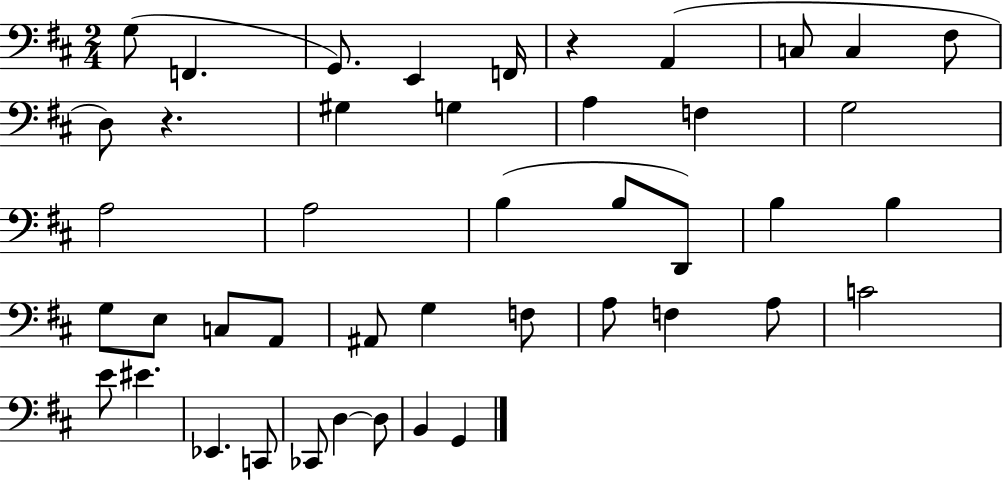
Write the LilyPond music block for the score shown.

{
  \clef bass
  \numericTimeSignature
  \time 2/4
  \key d \major
  g8( f,4. | g,8.) e,4 f,16 | r4 a,4( | c8 c4 fis8 | \break d8) r4. | gis4 g4 | a4 f4 | g2 | \break a2 | a2 | b4( b8 d,8) | b4 b4 | \break g8 e8 c8 a,8 | ais,8 g4 f8 | a8 f4 a8 | c'2 | \break e'8 eis'4. | ees,4. c,8 | ces,8 d4~ d8 | b,4 g,4 | \break \bar "|."
}